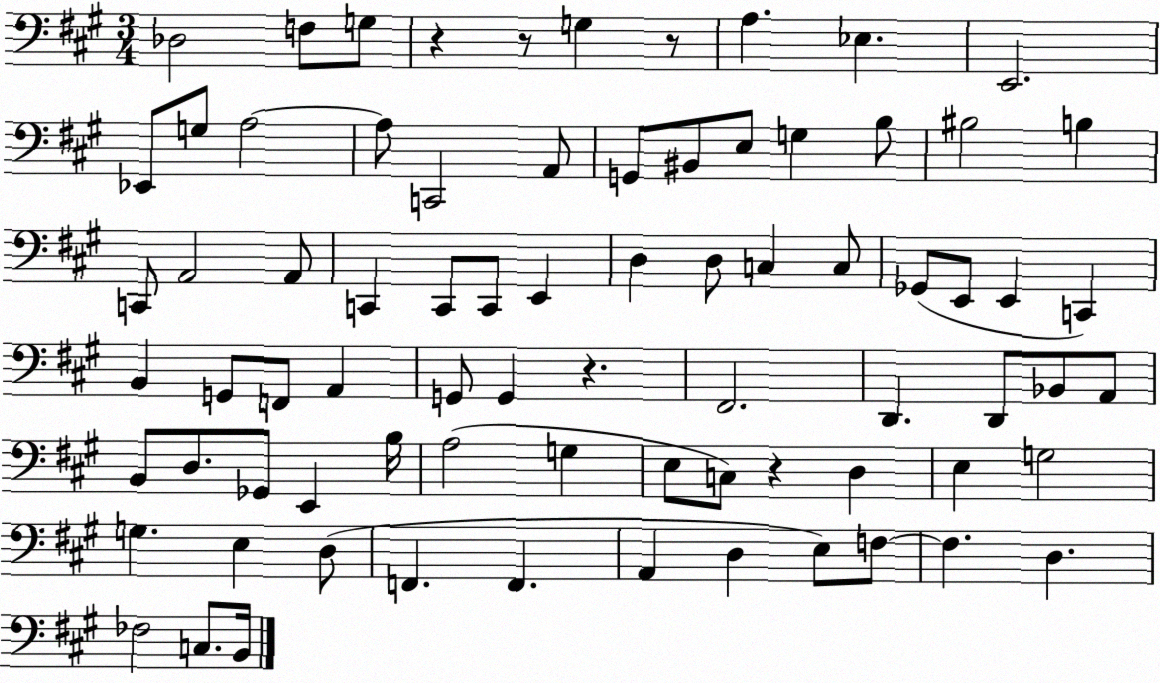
X:1
T:
M:3/4
L:1/8
K:A clef=bass
_D,4 =F, =G, | z2 z =G,2 z | A,3 _E,3 | E,,6 |
_E,, =G, A,4- | A, =C,,4 A,, | =G,, ^B,, E, =G,2 =B, | ^B,4 =B,2 |
=C,, A,,4 A,, | =C,,2 =C,, =C,, E,,2 | D,2 D, =C,2 =C, | (_G,, E,, E,,2 =C,,2) |
B,,2 =G,, =F,, A,,2 | =G,, =G,,2 z3 | F,,6 | D,,3 D,, _B,, A,, |
B,, D,3/2 _G,, E,,2 B,/2 | (A,4 =G,2 | E, =C,) z2 D,2 | E,2 =G,4 |
=G,3 E,2 (D, | =F,,3 =F,,3 | A,,2 D,2 E,) =F,- | =F,3 D,3 |
_F,4 =C,3/2 B,,/2 |]